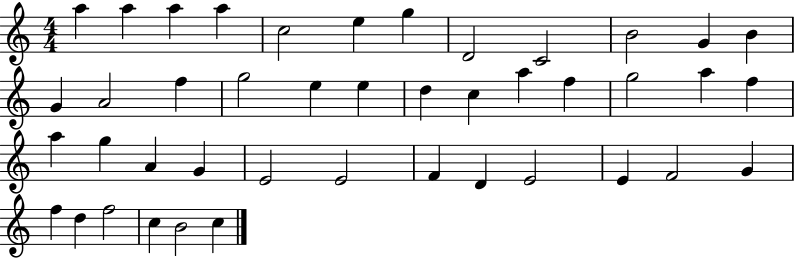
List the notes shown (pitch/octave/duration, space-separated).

A5/q A5/q A5/q A5/q C5/h E5/q G5/q D4/h C4/h B4/h G4/q B4/q G4/q A4/h F5/q G5/h E5/q E5/q D5/q C5/q A5/q F5/q G5/h A5/q F5/q A5/q G5/q A4/q G4/q E4/h E4/h F4/q D4/q E4/h E4/q F4/h G4/q F5/q D5/q F5/h C5/q B4/h C5/q